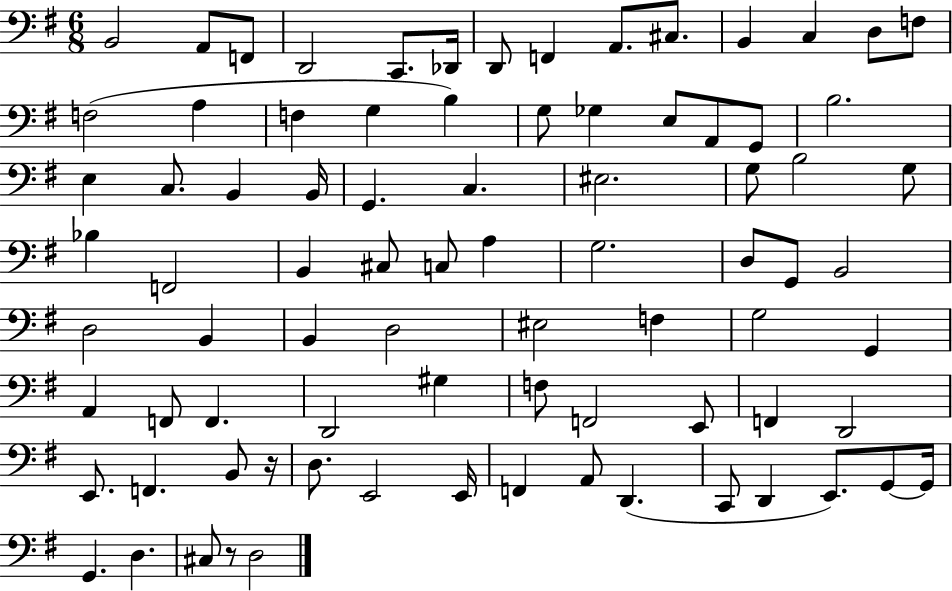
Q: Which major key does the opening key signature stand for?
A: G major